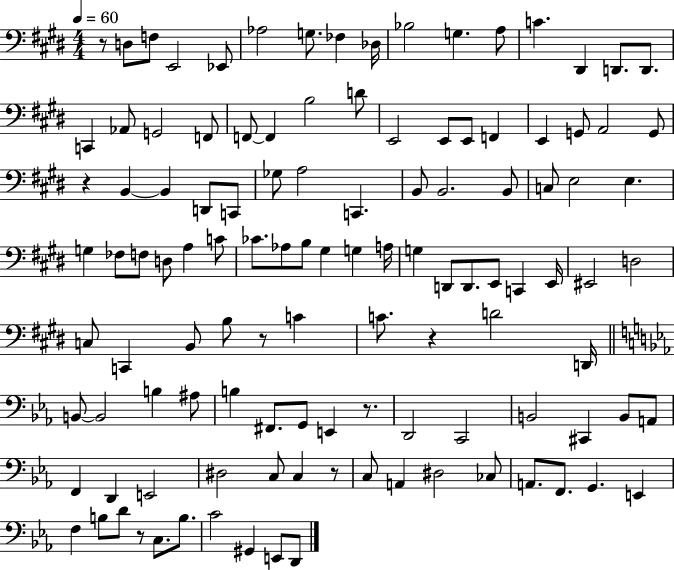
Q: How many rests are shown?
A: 7